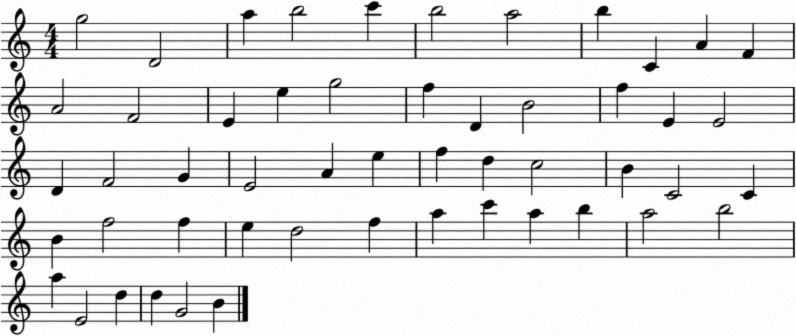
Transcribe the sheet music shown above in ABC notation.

X:1
T:
M:4/4
L:1/8
K:C
g4 D4 | a2 b4 c'2 | b4 a4 | b2 C2 A2 F2 |
A4 F4 | E2 e2 g4 | f2 D2 B4 | f2 E2 E4 |
D2 F4 G2 | E4 A2 e2 | f2 d2 c4 | B2 C4 C2 |
B2 f4 f2 | e2 d4 f2 | a2 c'2 a2 b2 | a4 b4 |
a2 E4 d2 | d2 G4 B2 |]